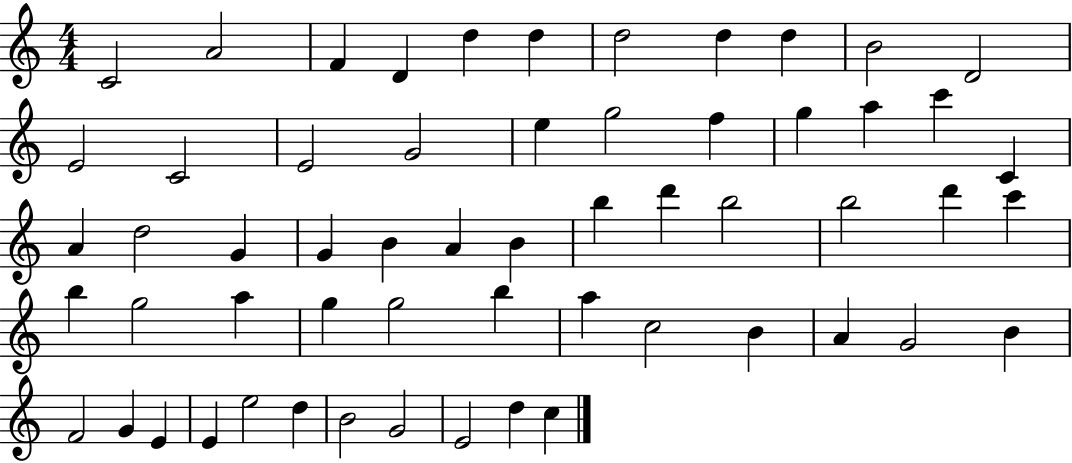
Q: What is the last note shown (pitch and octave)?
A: C5